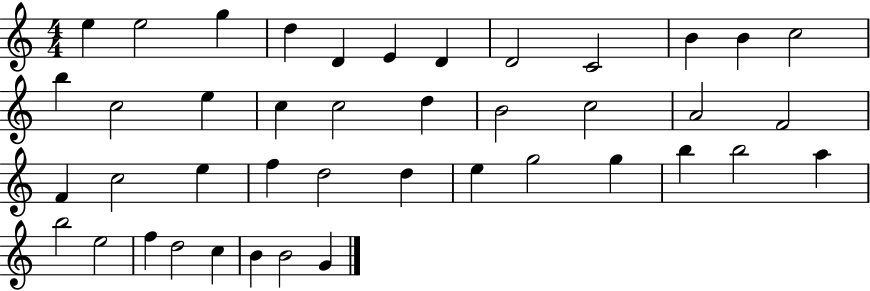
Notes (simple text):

E5/q E5/h G5/q D5/q D4/q E4/q D4/q D4/h C4/h B4/q B4/q C5/h B5/q C5/h E5/q C5/q C5/h D5/q B4/h C5/h A4/h F4/h F4/q C5/h E5/q F5/q D5/h D5/q E5/q G5/h G5/q B5/q B5/h A5/q B5/h E5/h F5/q D5/h C5/q B4/q B4/h G4/q